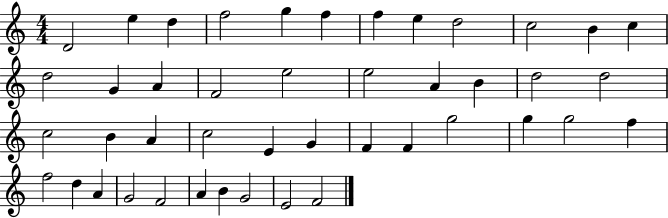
D4/h E5/q D5/q F5/h G5/q F5/q F5/q E5/q D5/h C5/h B4/q C5/q D5/h G4/q A4/q F4/h E5/h E5/h A4/q B4/q D5/h D5/h C5/h B4/q A4/q C5/h E4/q G4/q F4/q F4/q G5/h G5/q G5/h F5/q F5/h D5/q A4/q G4/h F4/h A4/q B4/q G4/h E4/h F4/h